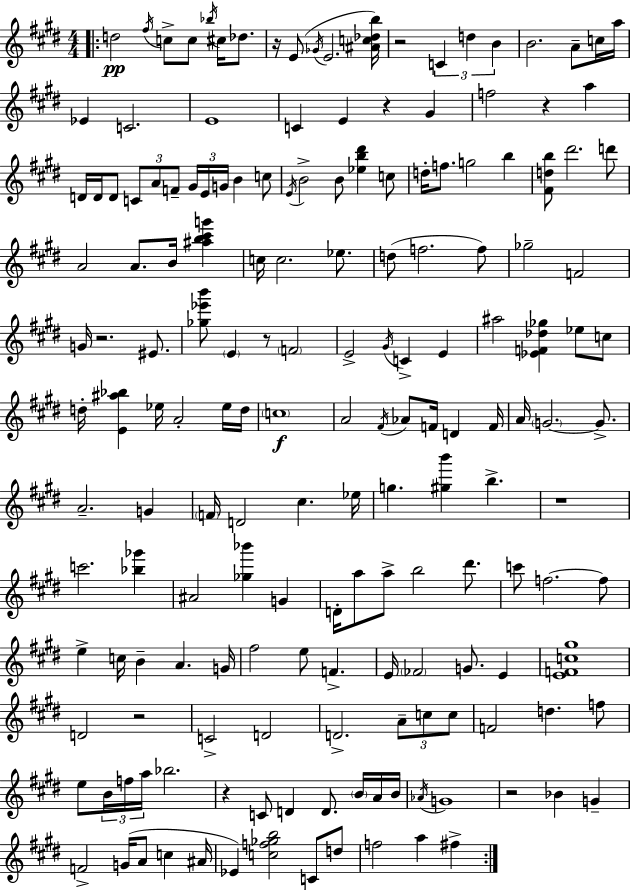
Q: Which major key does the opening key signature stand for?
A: E major